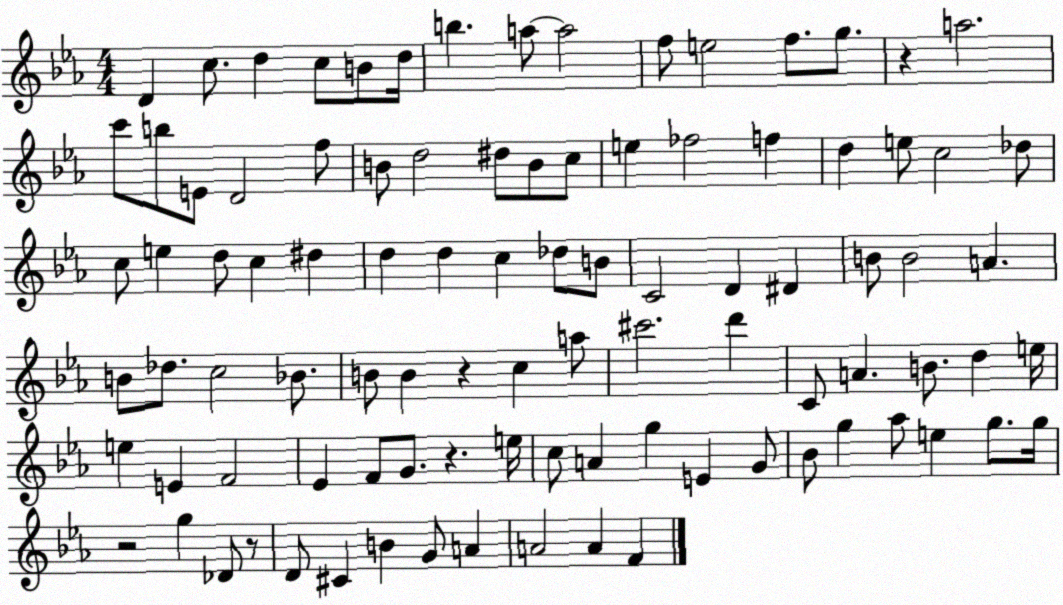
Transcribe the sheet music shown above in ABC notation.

X:1
T:
M:4/4
L:1/8
K:Eb
D2 c3/2 d2 c =B d/2 | =b3 =a- =a4 | f =e4 f3/2 g3/2 | z2 =a6 |
c' =b =E D4 f | =B d4 ^d =B c | =e2 _f4 =f2 | d2 =e c4 _d |
c =e2 d c2 ^d2 | d2 d2 c2 _d =B | C4 D2 ^D2 | =B =B4 =A3 |
=B _d3/2 c4 _B3/2 | =B =B2 z2 c2 =a | ^c'6 d'2 | C =A3 =B3/2 d2 =e/2 |
=e2 =E2 F4 | E2 F G3/2 z3 =e/2 | c =A2 g2 =E2 G | B g2 a =e2 g3/2 g/2 |
z4 g2 _D z | D ^C2 =B2 G =A2 | =A4 =A2 F2 |]